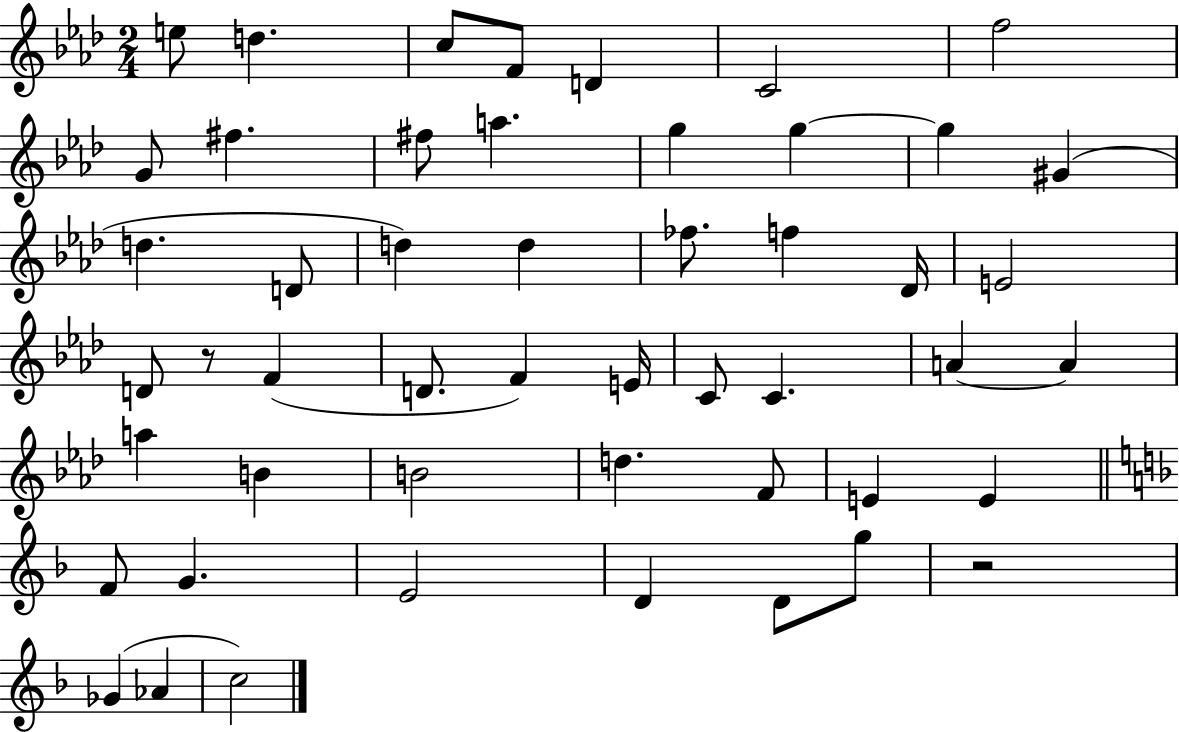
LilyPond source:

{
  \clef treble
  \numericTimeSignature
  \time 2/4
  \key aes \major
  e''8 d''4. | c''8 f'8 d'4 | c'2 | f''2 | \break g'8 fis''4. | fis''8 a''4. | g''4 g''4~ | g''4 gis'4( | \break d''4. d'8 | d''4) d''4 | fes''8. f''4 des'16 | e'2 | \break d'8 r8 f'4( | d'8. f'4) e'16 | c'8 c'4. | a'4~ a'4 | \break a''4 b'4 | b'2 | d''4. f'8 | e'4 e'4 | \break \bar "||" \break \key f \major f'8 g'4. | e'2 | d'4 d'8 g''8 | r2 | \break ges'4( aes'4 | c''2) | \bar "|."
}